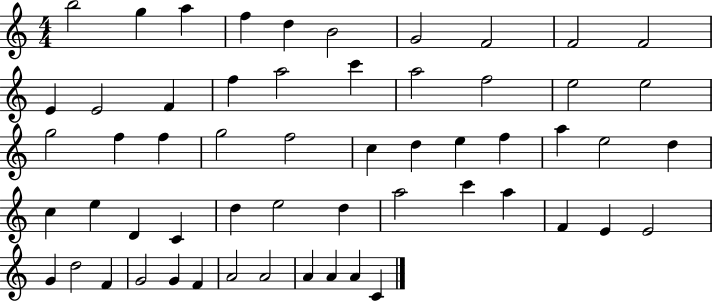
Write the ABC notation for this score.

X:1
T:
M:4/4
L:1/8
K:C
b4 g2 a2 | f2 d2 B4 | G4 F4 | F4 F4 |
E2 E4 F2 | f2 a4 c'2 | a4 f4 | e4 e4 |
g4 f2 f2 | g4 f4 | c2 d2 e2 f2 | a2 e4 d2 |
c2 e2 D2 C2 | d2 e4 d2 | a4 c'2 a2 | F2 E2 E4 |
G2 d4 F2 | G4 G2 F2 | A4 A4 | A2 A2 A2 C2 |]